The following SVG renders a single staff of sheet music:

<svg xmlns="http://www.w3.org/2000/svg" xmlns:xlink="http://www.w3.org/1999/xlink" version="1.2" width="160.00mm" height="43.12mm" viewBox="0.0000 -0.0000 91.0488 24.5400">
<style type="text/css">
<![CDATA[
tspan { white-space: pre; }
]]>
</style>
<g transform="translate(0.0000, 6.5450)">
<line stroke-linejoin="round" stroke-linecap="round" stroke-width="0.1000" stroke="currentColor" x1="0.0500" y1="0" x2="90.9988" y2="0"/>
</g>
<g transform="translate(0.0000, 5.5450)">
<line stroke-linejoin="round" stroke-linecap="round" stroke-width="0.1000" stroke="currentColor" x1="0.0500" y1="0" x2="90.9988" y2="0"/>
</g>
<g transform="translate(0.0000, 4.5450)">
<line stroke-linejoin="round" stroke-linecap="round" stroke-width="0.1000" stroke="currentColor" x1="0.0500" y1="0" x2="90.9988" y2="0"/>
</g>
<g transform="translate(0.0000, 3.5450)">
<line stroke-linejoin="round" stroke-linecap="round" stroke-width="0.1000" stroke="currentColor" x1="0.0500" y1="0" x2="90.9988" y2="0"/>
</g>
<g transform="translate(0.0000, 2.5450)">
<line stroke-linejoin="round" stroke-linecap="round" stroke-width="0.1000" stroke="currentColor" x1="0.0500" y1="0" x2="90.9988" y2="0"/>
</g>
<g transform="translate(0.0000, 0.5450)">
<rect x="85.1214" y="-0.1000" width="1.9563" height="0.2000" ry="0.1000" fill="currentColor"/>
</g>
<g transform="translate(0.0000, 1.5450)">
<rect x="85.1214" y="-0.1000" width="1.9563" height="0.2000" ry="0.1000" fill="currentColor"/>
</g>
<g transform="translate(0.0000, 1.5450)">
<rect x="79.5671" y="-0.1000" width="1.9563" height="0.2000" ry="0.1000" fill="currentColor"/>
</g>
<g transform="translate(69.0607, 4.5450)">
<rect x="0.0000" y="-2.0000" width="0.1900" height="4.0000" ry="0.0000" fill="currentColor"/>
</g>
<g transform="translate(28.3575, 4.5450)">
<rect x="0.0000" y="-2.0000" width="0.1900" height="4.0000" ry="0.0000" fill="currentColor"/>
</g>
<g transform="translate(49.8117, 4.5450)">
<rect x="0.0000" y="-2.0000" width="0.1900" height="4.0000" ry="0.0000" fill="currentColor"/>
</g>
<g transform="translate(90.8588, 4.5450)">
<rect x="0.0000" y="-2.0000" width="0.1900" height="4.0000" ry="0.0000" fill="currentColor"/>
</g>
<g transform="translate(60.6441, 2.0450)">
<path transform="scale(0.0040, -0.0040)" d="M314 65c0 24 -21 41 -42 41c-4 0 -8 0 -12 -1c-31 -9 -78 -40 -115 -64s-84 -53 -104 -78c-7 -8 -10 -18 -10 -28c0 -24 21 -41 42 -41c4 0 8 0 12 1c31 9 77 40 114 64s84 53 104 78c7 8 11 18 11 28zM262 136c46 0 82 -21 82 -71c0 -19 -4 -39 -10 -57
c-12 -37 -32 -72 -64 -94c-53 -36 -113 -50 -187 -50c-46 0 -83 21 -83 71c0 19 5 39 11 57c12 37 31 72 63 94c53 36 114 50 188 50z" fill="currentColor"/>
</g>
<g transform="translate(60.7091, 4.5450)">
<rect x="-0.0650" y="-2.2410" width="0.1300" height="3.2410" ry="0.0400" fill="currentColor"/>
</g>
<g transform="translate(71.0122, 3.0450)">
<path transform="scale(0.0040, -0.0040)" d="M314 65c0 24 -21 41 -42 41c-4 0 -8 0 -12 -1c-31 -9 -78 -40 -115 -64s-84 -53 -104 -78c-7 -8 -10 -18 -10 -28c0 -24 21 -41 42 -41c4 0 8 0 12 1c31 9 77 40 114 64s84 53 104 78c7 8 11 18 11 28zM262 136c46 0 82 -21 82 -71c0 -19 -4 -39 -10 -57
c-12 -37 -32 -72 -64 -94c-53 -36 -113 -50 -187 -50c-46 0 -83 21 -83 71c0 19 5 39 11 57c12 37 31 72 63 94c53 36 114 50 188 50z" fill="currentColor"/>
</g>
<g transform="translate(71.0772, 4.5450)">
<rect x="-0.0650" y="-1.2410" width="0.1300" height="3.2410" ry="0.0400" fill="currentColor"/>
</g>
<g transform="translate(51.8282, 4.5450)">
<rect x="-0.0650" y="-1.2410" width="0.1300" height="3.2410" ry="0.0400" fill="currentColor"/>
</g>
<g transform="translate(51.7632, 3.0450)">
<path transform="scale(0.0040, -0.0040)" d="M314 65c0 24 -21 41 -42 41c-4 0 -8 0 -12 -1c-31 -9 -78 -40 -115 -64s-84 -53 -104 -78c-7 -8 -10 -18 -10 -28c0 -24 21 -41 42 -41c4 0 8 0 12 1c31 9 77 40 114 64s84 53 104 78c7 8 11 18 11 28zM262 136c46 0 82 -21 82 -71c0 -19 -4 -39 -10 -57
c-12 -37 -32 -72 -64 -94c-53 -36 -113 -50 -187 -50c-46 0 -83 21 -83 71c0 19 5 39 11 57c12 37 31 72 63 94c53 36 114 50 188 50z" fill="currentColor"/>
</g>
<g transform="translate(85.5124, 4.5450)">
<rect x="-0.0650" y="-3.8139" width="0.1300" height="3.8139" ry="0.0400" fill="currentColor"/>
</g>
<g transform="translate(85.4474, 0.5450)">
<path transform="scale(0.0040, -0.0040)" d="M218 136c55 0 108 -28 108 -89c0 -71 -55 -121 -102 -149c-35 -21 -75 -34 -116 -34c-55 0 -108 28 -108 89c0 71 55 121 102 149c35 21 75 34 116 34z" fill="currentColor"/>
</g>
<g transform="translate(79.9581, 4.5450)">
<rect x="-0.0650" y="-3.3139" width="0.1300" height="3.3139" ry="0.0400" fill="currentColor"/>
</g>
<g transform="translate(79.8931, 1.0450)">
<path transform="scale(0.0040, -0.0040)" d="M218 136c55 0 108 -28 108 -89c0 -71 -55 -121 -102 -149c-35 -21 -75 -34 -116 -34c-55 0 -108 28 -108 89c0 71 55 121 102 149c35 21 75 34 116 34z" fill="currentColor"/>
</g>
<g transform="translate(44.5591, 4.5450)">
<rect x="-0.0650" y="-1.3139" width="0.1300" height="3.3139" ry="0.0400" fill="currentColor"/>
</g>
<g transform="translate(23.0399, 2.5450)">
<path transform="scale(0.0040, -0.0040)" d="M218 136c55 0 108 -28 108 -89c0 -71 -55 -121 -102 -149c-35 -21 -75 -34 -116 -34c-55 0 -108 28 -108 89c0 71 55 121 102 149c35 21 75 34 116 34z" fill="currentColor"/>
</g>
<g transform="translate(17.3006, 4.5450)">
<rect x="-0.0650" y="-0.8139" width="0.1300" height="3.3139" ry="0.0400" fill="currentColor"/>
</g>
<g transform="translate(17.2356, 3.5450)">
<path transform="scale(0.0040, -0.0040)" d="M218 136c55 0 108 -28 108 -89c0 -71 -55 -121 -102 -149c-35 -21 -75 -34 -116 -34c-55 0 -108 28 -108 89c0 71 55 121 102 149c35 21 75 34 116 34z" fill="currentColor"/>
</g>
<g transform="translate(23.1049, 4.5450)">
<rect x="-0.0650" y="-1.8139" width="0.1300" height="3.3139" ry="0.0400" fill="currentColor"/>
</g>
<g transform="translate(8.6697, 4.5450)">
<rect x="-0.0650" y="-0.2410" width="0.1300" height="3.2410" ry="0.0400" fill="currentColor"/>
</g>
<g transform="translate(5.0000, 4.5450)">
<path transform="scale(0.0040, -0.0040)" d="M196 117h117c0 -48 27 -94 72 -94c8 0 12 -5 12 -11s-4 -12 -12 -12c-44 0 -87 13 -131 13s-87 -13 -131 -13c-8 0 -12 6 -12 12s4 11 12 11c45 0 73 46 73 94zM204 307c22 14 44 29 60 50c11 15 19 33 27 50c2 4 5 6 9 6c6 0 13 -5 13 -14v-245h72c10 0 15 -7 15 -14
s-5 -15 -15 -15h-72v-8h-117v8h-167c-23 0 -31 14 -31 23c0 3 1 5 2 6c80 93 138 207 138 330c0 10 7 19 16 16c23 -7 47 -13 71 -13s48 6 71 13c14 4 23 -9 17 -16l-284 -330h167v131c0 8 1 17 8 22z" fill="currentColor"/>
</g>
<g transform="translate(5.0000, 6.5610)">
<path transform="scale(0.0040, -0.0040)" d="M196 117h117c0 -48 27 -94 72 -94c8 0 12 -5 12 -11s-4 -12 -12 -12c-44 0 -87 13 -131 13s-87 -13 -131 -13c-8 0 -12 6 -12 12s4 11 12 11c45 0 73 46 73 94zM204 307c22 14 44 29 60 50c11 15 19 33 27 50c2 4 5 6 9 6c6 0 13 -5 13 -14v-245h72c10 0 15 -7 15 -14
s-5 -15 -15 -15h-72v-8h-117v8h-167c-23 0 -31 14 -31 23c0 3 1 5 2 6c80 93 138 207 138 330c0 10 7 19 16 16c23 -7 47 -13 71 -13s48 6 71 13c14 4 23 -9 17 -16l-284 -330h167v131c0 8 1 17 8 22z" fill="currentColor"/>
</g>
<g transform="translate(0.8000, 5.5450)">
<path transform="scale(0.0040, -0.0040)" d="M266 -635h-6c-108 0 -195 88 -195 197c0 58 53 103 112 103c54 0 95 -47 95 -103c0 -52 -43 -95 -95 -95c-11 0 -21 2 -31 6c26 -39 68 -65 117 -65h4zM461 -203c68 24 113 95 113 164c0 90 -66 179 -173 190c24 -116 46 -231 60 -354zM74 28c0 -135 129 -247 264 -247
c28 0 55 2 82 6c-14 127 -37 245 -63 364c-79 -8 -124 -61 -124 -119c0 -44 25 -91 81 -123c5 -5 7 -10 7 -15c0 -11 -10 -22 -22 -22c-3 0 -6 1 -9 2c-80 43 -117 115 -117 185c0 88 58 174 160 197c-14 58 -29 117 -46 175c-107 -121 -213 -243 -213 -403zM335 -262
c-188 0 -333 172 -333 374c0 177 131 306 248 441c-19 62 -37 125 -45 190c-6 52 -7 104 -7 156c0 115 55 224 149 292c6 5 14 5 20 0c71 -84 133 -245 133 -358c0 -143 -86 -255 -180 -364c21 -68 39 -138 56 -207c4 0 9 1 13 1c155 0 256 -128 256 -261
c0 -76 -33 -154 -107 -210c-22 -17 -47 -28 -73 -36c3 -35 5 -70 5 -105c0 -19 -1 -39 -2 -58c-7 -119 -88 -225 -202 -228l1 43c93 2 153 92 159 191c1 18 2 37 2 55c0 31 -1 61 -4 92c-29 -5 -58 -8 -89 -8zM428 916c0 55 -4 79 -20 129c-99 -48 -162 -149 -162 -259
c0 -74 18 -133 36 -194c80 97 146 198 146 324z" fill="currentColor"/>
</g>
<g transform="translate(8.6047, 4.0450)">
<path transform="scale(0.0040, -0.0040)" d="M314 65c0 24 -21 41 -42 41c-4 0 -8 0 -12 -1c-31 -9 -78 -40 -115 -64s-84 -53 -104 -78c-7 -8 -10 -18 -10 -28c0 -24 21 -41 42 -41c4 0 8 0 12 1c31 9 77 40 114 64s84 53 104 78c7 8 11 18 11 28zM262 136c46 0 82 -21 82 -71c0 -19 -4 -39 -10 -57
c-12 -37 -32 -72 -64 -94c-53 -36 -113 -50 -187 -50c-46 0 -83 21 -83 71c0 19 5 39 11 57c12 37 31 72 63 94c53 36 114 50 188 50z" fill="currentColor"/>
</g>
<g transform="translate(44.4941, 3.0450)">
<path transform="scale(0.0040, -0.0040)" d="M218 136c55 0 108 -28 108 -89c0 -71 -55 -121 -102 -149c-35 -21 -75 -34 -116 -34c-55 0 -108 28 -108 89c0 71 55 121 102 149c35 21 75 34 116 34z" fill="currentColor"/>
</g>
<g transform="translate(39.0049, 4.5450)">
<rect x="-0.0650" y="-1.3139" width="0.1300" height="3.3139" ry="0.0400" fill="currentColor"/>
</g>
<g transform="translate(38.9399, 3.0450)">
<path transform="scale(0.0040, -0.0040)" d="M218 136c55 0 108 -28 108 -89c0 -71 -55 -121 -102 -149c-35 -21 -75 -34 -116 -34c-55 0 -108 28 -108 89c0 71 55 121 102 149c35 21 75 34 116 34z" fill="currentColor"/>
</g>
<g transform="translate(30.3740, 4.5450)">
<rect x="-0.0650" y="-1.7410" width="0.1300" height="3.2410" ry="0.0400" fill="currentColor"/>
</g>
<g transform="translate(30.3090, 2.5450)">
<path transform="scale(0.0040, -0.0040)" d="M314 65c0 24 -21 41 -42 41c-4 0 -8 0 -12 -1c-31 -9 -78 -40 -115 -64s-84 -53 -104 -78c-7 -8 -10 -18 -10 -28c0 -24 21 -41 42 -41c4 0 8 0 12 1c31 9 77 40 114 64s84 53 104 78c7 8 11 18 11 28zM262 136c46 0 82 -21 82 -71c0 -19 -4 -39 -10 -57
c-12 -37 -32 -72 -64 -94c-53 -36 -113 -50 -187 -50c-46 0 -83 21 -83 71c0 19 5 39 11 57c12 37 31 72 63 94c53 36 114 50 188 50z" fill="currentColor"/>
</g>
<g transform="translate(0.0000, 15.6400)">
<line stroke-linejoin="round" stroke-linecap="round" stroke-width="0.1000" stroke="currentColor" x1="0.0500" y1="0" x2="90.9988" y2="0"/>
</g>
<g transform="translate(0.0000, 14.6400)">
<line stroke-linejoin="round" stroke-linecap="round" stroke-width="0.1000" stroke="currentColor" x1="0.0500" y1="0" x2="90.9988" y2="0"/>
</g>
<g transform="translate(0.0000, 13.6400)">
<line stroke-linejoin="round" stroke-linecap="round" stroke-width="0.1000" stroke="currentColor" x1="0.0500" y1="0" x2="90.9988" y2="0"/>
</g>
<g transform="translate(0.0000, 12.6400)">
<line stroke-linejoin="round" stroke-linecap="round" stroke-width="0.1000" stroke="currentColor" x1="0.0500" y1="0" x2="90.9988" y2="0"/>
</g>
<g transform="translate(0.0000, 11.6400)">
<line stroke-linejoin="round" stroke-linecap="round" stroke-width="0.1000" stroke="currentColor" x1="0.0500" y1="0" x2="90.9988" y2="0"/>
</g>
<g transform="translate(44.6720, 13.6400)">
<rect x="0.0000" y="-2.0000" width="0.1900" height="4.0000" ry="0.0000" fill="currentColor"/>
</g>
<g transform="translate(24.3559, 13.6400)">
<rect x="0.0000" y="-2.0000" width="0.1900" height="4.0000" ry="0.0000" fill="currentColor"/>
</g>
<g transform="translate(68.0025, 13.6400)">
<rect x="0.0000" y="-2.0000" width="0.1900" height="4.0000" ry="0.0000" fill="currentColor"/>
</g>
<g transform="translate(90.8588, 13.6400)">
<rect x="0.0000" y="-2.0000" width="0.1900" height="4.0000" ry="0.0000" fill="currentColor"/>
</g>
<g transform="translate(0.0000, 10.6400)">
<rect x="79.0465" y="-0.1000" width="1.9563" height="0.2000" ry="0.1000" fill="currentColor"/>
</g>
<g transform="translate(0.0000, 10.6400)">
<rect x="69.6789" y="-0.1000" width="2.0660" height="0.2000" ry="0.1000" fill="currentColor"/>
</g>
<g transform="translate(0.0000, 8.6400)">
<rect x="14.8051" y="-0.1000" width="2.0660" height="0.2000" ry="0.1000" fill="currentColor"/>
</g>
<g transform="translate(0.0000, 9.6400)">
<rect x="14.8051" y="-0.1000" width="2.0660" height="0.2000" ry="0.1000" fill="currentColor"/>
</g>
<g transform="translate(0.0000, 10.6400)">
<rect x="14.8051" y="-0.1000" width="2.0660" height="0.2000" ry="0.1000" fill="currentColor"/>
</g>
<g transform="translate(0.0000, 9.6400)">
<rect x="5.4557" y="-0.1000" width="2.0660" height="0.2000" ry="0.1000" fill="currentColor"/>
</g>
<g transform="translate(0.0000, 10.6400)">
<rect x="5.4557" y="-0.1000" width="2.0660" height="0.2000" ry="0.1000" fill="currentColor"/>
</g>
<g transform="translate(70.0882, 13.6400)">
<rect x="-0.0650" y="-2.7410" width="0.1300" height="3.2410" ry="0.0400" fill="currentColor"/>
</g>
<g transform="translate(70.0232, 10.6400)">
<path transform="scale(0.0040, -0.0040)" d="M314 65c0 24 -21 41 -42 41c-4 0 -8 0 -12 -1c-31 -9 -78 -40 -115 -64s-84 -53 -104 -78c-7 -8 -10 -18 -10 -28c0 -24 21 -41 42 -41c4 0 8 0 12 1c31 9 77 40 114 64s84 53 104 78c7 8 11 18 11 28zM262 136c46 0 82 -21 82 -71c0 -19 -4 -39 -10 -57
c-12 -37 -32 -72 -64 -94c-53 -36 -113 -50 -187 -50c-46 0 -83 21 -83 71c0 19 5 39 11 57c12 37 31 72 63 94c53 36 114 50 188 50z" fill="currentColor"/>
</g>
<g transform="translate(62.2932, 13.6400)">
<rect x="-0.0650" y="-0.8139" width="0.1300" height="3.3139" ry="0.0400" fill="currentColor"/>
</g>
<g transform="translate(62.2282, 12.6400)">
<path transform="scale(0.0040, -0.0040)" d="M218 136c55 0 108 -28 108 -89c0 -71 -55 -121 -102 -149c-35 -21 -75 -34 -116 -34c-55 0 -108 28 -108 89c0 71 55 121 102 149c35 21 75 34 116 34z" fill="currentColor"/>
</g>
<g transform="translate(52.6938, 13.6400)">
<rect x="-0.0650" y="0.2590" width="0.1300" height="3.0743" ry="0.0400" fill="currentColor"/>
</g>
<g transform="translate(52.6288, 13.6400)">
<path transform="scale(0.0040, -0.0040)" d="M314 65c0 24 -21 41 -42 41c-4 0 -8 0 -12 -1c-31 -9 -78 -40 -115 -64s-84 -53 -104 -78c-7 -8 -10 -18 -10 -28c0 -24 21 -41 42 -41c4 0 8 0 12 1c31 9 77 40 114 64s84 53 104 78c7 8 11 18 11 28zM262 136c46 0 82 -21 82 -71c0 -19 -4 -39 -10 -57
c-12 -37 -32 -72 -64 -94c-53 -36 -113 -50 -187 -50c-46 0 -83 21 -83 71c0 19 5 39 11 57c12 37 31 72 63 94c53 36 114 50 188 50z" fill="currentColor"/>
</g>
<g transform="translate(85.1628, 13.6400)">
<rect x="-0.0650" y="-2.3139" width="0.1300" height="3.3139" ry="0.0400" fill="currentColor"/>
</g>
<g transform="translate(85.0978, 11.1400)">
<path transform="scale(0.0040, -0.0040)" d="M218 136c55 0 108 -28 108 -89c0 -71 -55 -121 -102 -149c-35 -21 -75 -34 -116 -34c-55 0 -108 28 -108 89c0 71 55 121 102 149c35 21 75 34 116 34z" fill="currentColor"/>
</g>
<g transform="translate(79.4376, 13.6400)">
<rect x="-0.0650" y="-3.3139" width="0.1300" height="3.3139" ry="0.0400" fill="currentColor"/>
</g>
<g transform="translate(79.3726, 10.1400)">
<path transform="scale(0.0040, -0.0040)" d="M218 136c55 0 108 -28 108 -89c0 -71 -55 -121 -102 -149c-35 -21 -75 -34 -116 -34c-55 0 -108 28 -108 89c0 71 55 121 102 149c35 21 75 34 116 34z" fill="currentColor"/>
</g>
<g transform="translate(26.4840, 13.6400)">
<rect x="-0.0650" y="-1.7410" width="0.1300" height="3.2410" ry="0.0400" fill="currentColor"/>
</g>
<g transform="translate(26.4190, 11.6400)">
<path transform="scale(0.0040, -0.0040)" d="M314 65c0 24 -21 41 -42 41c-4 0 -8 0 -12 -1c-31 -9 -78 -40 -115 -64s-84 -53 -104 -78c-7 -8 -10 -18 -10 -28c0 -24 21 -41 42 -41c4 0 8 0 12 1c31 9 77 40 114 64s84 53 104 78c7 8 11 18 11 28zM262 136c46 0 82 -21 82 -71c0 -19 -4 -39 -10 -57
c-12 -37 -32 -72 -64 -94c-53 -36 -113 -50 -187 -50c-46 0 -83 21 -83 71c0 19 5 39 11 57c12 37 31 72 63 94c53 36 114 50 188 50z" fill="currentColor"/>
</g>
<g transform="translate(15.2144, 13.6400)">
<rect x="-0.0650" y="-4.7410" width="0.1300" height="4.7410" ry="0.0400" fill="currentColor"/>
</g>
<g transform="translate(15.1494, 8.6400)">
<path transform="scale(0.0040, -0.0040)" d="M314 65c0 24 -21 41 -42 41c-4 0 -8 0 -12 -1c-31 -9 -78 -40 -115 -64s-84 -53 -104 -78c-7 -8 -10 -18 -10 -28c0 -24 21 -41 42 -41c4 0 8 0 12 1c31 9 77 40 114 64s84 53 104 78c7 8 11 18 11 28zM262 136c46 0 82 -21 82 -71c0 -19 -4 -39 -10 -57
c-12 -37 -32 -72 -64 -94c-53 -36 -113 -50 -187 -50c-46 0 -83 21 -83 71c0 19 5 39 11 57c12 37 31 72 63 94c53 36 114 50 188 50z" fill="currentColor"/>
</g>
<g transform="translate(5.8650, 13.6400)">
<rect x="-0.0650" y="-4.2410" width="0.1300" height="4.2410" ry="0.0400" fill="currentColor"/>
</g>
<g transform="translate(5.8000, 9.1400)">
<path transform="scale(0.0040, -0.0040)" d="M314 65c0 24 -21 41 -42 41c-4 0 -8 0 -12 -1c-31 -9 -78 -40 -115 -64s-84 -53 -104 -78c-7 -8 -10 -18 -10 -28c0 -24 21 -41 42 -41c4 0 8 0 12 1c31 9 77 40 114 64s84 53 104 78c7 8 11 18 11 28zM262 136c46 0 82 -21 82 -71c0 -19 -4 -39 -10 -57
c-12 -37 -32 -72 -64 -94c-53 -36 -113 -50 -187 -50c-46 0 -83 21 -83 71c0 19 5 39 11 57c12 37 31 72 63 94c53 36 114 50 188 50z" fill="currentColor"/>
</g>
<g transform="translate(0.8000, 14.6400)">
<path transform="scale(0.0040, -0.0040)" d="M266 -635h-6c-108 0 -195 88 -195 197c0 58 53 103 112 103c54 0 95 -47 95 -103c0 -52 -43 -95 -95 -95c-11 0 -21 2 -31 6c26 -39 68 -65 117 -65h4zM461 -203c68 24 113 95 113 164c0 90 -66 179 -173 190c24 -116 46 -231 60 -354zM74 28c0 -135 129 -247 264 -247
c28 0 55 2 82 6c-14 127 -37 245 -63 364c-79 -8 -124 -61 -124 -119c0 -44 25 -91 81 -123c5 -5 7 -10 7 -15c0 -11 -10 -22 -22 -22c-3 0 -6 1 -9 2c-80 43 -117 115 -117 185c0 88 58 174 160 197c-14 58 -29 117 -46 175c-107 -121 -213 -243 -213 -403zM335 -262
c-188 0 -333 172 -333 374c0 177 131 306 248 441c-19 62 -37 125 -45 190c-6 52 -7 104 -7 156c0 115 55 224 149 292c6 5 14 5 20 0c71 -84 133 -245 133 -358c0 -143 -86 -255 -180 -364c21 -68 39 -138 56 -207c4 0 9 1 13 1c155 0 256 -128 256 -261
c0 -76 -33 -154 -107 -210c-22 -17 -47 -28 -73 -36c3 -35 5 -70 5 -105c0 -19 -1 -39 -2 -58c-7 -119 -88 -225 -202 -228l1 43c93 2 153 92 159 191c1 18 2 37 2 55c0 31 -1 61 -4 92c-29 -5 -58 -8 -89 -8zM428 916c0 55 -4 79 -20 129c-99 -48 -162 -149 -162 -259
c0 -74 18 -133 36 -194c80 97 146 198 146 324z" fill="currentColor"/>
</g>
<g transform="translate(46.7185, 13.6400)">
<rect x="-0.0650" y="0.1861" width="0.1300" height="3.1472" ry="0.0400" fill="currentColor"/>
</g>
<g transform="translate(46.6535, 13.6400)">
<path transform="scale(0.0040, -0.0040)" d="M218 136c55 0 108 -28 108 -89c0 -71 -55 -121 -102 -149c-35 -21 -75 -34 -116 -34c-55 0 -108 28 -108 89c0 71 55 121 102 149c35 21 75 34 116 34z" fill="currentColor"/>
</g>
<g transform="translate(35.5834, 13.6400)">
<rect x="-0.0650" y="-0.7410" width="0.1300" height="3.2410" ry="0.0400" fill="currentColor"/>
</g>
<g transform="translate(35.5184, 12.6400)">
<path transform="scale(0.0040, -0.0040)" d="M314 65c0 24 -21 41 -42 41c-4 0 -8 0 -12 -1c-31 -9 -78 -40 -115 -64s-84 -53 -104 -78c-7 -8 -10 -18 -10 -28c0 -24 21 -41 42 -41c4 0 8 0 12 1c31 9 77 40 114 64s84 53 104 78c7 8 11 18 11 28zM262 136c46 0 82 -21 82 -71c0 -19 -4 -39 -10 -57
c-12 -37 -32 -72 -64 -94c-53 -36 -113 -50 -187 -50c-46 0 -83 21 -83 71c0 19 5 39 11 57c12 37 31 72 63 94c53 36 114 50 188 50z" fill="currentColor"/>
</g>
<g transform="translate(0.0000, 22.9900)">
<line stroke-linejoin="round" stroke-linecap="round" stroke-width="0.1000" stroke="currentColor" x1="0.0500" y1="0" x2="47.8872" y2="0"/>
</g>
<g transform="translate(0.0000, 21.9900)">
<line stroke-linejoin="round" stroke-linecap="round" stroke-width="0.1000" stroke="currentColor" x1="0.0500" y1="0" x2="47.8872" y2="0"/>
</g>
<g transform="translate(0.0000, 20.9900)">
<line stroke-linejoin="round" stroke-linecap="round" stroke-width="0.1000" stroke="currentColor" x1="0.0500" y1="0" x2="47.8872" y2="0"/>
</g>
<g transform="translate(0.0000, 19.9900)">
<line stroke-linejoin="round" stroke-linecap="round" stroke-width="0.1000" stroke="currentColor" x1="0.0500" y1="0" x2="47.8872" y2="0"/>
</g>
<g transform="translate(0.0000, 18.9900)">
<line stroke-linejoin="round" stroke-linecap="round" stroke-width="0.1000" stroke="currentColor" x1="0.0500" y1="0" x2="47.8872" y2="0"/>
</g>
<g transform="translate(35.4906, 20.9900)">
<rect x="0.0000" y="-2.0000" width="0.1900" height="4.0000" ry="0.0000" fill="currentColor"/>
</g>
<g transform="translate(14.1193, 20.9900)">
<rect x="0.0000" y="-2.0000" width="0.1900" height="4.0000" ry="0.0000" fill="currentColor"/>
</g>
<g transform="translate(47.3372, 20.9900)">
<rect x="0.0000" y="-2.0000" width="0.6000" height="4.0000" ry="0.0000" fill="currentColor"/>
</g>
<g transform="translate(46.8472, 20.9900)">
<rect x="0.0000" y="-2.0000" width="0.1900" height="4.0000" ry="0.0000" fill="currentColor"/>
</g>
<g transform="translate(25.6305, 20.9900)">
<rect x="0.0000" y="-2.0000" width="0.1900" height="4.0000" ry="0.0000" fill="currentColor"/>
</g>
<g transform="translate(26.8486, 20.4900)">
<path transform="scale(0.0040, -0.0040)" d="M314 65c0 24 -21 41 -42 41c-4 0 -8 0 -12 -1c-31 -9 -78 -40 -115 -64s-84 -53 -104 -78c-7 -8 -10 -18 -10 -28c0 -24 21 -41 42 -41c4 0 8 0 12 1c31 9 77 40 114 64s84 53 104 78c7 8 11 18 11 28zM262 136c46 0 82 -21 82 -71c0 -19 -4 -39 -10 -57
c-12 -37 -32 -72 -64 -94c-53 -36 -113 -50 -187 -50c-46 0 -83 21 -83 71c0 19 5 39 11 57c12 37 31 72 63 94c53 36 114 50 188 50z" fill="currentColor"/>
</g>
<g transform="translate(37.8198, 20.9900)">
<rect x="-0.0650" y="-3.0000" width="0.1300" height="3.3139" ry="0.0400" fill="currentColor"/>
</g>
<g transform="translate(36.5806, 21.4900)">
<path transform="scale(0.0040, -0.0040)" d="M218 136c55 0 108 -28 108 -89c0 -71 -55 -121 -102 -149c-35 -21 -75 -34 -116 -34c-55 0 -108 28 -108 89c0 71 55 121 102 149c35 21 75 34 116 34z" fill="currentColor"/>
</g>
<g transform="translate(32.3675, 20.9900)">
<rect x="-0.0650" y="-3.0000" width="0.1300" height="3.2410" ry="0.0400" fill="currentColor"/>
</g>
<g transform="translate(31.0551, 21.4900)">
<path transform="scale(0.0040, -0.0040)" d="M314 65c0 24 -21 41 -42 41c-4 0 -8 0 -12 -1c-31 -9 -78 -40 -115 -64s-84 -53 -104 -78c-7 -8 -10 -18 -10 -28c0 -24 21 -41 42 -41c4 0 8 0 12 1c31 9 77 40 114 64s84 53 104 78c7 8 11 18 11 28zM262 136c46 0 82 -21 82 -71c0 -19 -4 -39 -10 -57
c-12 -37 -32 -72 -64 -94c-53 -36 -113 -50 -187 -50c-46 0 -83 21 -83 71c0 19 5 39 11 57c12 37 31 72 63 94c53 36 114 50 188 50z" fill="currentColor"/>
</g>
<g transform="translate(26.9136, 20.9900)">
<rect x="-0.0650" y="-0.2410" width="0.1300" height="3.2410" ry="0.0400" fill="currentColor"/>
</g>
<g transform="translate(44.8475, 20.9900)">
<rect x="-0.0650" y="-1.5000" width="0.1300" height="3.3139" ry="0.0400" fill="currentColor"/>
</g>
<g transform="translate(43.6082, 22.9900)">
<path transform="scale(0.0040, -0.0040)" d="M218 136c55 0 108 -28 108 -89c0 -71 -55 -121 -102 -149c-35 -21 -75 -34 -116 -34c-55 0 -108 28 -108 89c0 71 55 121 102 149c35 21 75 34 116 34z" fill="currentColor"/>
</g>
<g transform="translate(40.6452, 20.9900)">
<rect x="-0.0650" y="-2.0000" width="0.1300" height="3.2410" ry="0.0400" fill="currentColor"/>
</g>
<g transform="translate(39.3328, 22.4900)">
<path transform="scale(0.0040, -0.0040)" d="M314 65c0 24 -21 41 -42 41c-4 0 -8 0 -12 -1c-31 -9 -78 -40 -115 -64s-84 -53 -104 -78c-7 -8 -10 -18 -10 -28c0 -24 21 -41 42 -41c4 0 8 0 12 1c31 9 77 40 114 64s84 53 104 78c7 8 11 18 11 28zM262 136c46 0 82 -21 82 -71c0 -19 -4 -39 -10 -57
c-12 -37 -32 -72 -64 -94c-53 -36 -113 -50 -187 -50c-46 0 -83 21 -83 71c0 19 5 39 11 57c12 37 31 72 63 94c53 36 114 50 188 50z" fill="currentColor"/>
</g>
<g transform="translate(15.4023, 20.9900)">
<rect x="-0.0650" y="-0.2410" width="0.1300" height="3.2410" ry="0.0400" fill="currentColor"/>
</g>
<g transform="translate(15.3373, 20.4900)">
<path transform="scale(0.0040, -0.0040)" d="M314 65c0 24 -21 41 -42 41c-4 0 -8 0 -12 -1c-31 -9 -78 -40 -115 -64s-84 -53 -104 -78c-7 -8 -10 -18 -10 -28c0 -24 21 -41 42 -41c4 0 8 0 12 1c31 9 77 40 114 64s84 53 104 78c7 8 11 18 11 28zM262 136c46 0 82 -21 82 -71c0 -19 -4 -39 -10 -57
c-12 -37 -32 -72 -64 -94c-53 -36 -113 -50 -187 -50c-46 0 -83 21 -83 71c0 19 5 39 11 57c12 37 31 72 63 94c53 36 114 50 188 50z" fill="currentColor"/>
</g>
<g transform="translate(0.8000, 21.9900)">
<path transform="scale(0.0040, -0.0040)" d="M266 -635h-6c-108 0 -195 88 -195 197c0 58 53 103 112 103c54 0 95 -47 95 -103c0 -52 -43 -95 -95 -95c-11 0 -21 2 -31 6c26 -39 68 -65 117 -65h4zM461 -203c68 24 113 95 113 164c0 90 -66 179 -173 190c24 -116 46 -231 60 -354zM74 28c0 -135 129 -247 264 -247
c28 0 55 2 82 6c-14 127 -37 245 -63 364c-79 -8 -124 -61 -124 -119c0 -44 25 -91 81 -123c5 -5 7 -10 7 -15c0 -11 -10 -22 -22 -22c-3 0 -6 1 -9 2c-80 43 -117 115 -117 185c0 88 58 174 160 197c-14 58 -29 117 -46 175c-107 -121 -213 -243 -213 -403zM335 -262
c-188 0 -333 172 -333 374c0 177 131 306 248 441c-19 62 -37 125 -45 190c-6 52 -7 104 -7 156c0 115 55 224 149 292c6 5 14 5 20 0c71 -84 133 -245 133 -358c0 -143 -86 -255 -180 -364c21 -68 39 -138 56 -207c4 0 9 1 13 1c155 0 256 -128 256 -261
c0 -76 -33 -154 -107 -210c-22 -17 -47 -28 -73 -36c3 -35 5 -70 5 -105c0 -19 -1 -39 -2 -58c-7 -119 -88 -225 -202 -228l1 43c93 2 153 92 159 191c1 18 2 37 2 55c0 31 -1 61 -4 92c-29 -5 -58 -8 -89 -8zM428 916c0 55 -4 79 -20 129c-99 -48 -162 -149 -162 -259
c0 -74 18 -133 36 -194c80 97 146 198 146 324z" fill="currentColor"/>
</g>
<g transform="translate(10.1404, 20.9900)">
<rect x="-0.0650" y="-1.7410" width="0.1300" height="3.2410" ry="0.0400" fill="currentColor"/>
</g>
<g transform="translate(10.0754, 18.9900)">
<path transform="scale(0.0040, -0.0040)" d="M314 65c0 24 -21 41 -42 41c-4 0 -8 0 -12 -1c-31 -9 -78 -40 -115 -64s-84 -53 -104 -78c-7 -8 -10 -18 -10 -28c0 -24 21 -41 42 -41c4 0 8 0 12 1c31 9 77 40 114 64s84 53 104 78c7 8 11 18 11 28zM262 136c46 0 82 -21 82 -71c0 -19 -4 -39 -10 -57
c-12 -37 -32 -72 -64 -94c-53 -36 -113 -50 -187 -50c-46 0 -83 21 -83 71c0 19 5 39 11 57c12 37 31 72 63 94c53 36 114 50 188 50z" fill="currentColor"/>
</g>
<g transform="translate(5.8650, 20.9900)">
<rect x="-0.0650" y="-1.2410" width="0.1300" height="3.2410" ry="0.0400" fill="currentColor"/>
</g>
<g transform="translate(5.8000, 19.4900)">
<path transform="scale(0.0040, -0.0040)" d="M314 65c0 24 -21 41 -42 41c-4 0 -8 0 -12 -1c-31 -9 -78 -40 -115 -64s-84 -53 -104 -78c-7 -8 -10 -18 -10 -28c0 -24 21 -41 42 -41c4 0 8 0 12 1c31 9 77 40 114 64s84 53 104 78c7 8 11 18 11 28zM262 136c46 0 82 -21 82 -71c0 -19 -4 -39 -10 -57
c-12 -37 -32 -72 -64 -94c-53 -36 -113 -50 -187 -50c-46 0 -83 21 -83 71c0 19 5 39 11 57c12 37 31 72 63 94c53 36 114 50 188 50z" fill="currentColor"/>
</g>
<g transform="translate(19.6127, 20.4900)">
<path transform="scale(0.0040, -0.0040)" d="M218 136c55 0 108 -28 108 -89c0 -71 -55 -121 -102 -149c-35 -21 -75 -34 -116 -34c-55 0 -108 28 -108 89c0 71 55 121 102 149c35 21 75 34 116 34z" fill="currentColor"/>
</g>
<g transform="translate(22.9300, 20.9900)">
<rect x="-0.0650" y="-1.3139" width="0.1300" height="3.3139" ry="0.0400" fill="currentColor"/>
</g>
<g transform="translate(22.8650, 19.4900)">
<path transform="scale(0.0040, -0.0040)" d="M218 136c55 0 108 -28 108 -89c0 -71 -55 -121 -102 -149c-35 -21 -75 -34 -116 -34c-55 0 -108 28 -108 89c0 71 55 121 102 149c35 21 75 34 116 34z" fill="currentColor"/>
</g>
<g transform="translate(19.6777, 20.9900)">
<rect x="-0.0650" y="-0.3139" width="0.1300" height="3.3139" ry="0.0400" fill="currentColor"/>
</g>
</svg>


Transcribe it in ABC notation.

X:1
T:
M:4/4
L:1/8
K:C
c4 d2 f2 | f4 e2 e2 | e4 g4 | e4 b2 c'2 |
d'4 e'4 | f4 d4 | B2 B4 d2 | a4 b2 g2 |
e4 f4 | c4 c2 e2 | c4 A4 | A2 F4 E2 |]